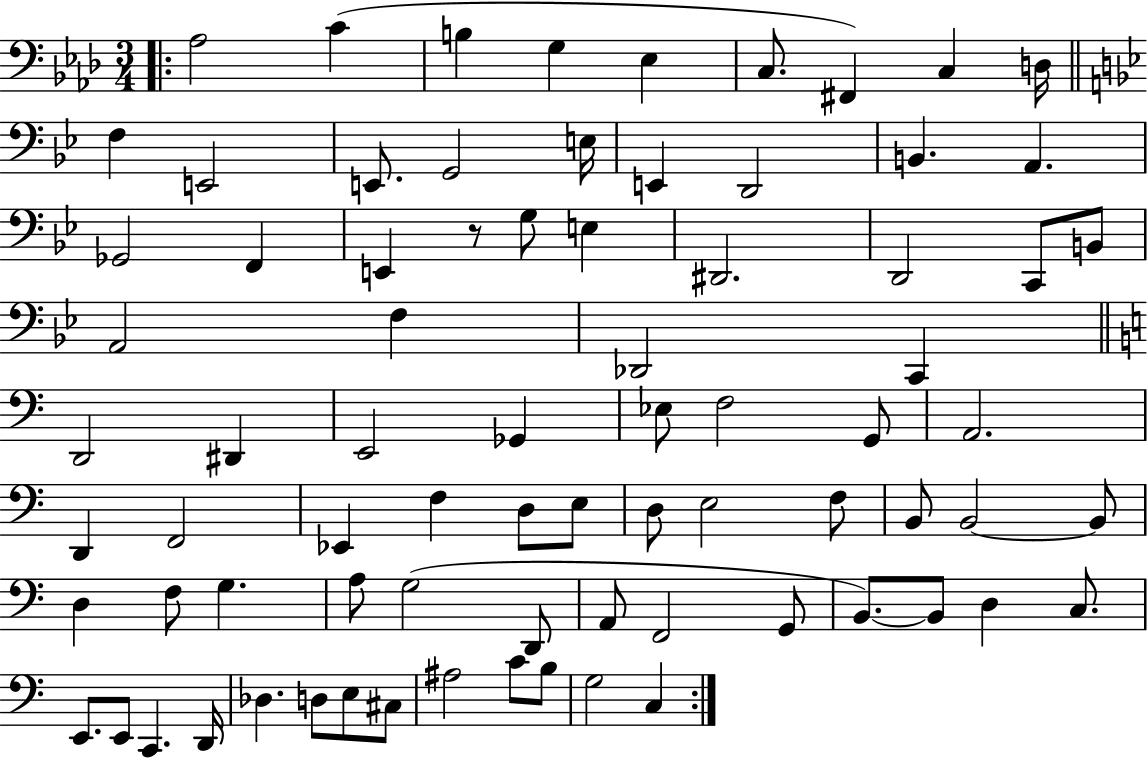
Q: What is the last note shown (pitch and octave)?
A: C3